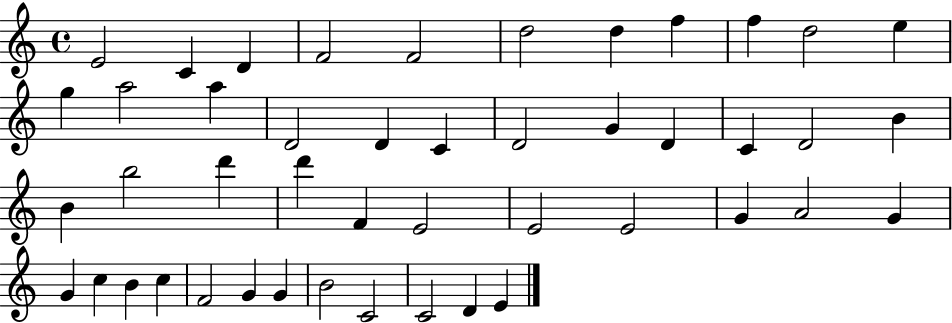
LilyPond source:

{
  \clef treble
  \time 4/4
  \defaultTimeSignature
  \key c \major
  e'2 c'4 d'4 | f'2 f'2 | d''2 d''4 f''4 | f''4 d''2 e''4 | \break g''4 a''2 a''4 | d'2 d'4 c'4 | d'2 g'4 d'4 | c'4 d'2 b'4 | \break b'4 b''2 d'''4 | d'''4 f'4 e'2 | e'2 e'2 | g'4 a'2 g'4 | \break g'4 c''4 b'4 c''4 | f'2 g'4 g'4 | b'2 c'2 | c'2 d'4 e'4 | \break \bar "|."
}